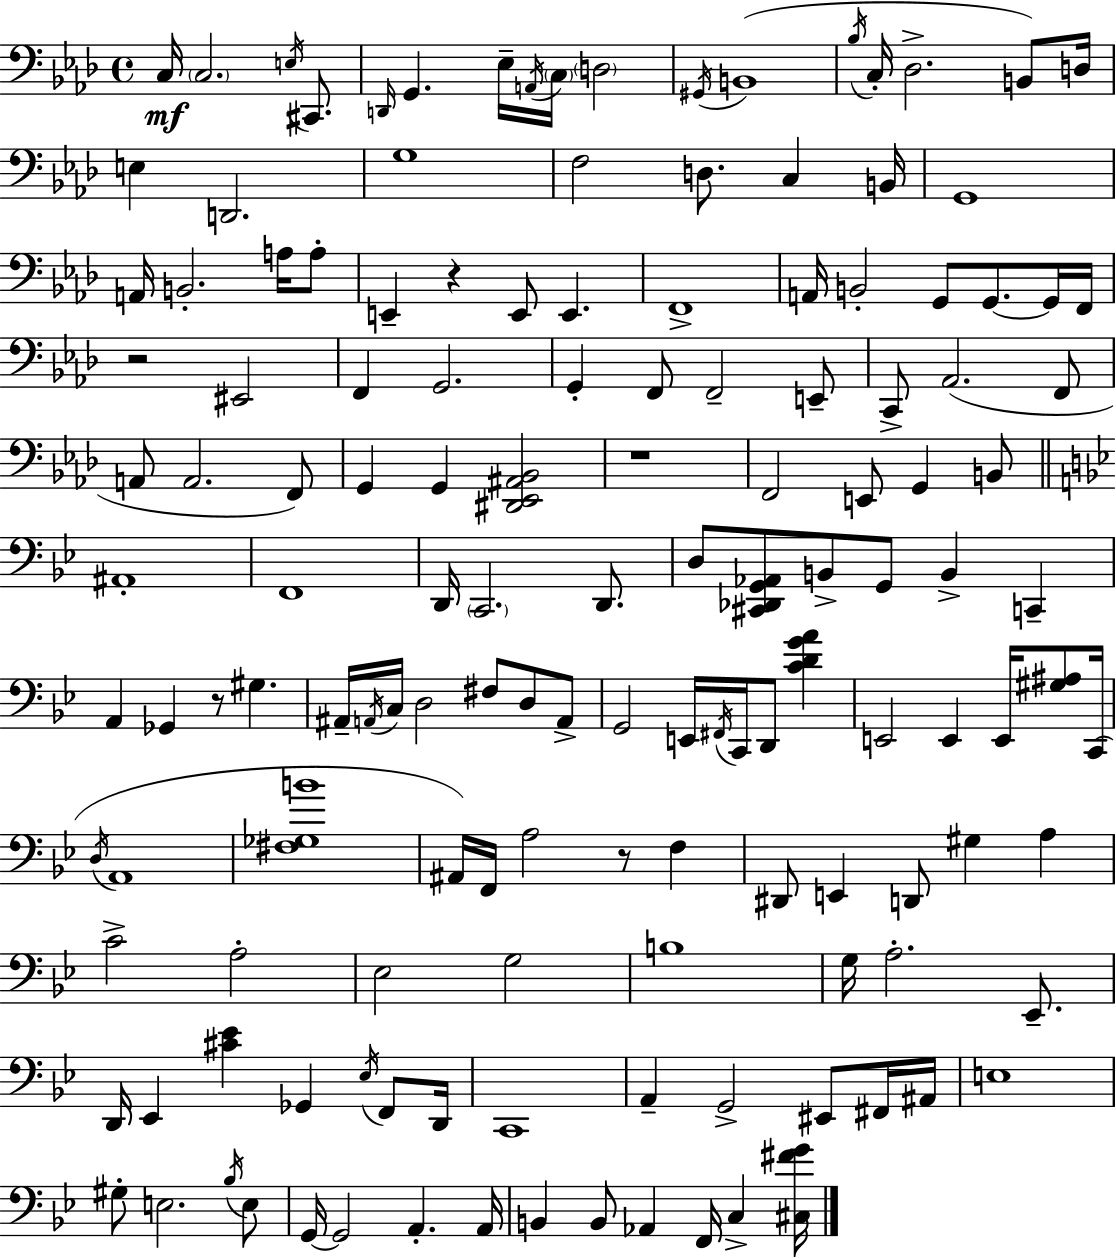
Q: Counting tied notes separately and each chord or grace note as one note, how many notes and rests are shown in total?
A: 144